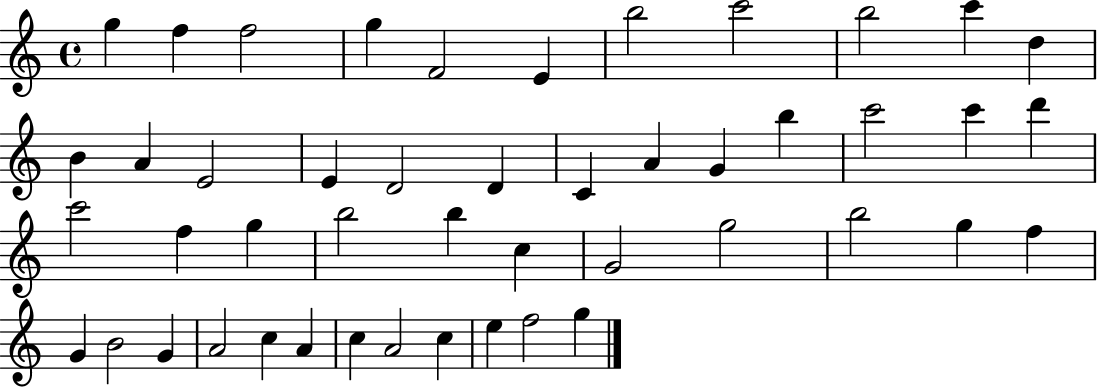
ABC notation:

X:1
T:
M:C
L:1/8
K:C
g2 f2 f4 | g2 F4 E2 | b4 c'4 | b4 c'2 d2 |
B2 A2 E4 | E2 D4 D2 | C2 A2 G2 b2 | c'4 c'2 d'2 |
c'4 f2 g2 | b4 b2 c2 | G4 g4 | b4 g2 f2 |
G2 B4 G2 | A4 c2 A2 | c2 A4 c2 | e2 f4 g2 |]